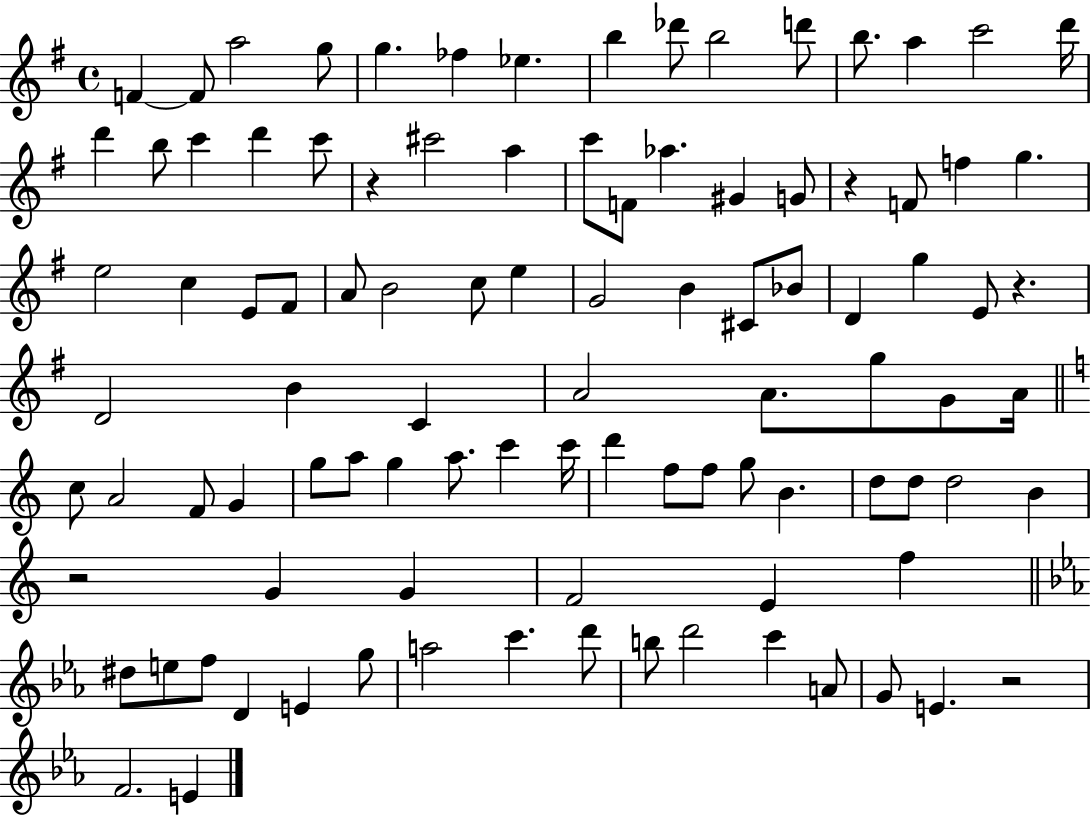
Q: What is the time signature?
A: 4/4